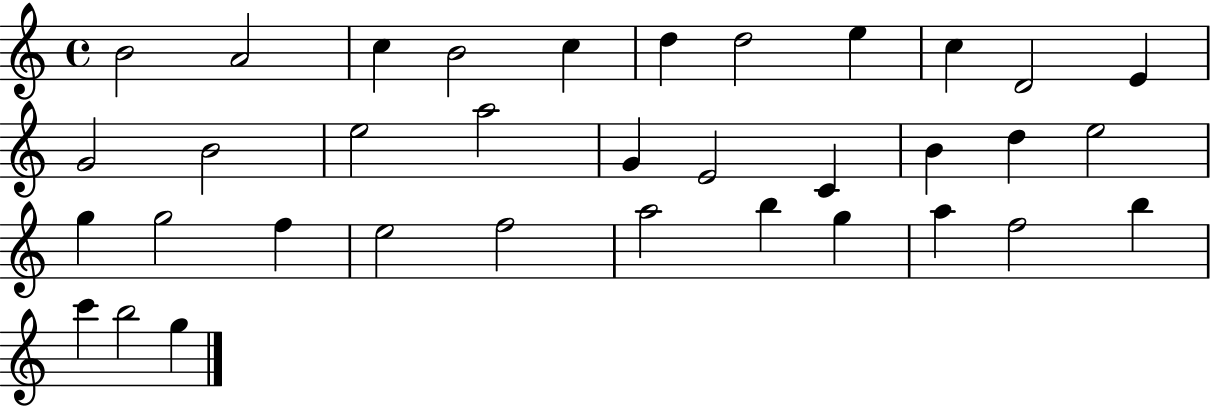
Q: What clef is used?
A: treble